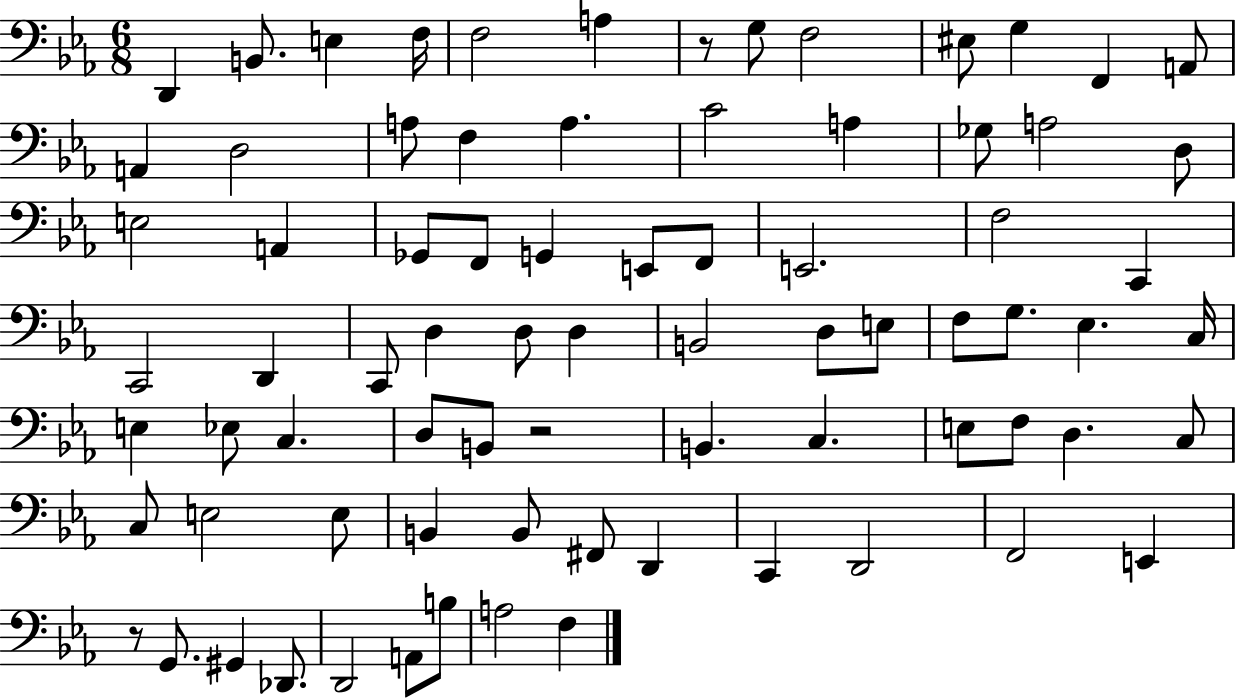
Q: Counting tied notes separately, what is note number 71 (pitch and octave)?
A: D2